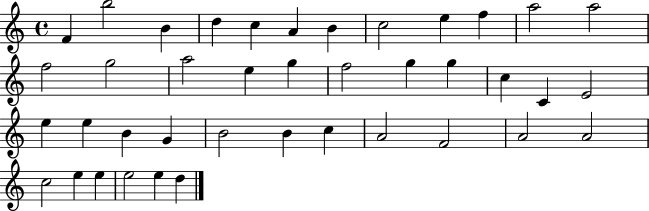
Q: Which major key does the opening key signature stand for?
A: C major